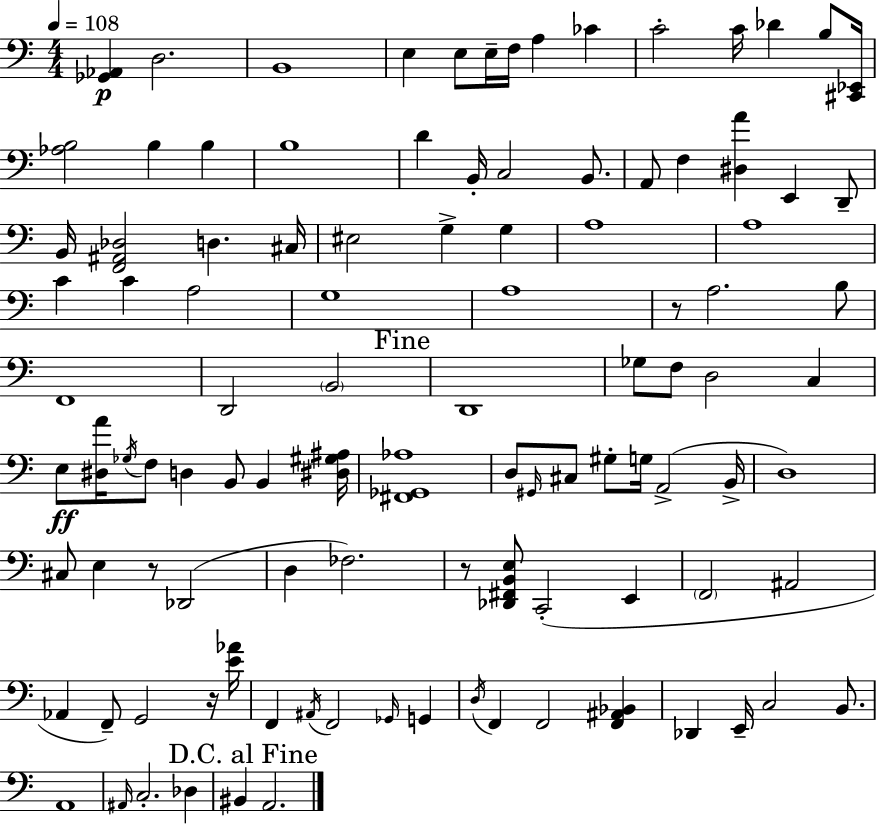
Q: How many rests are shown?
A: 4